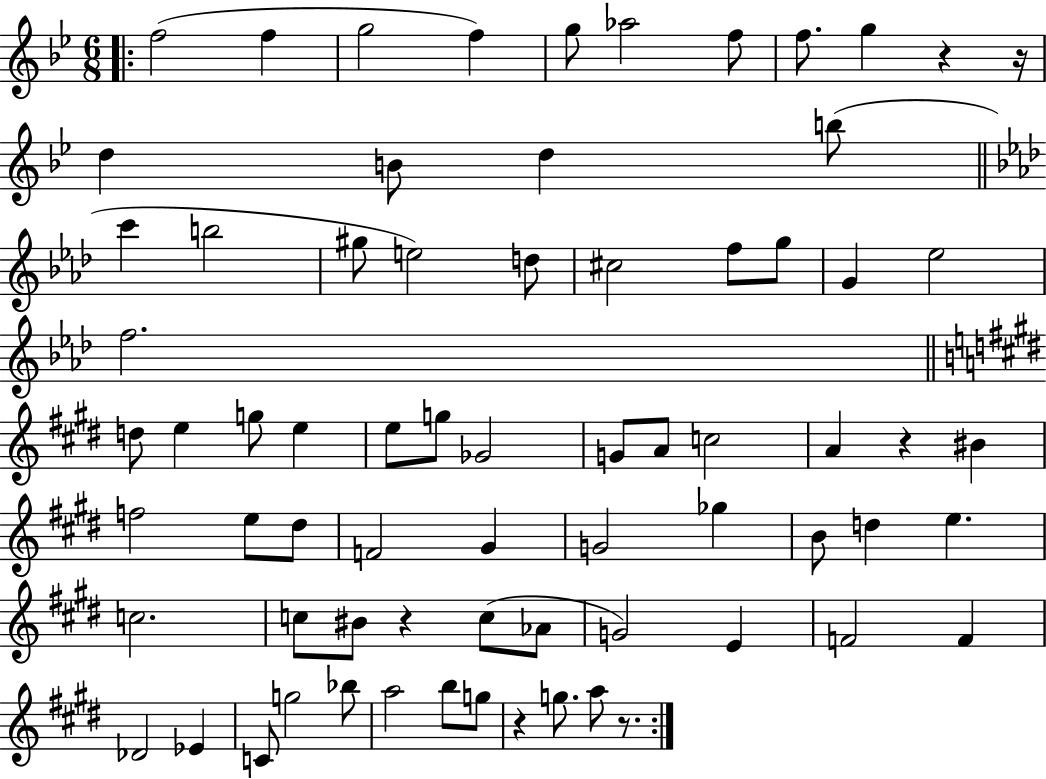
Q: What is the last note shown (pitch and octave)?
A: A5